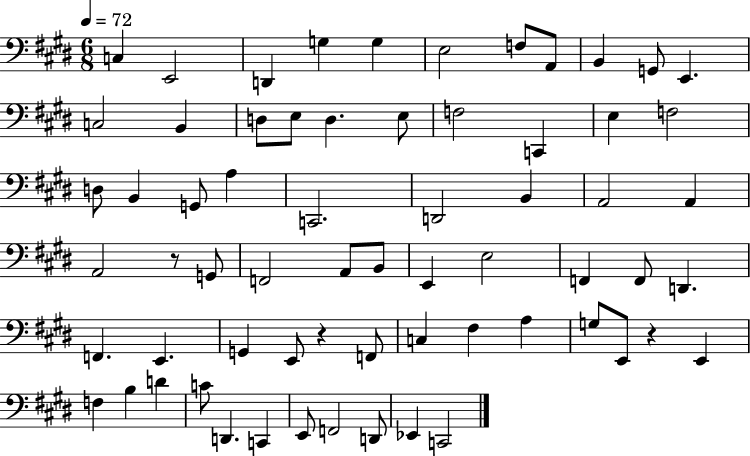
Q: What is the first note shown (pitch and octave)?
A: C3